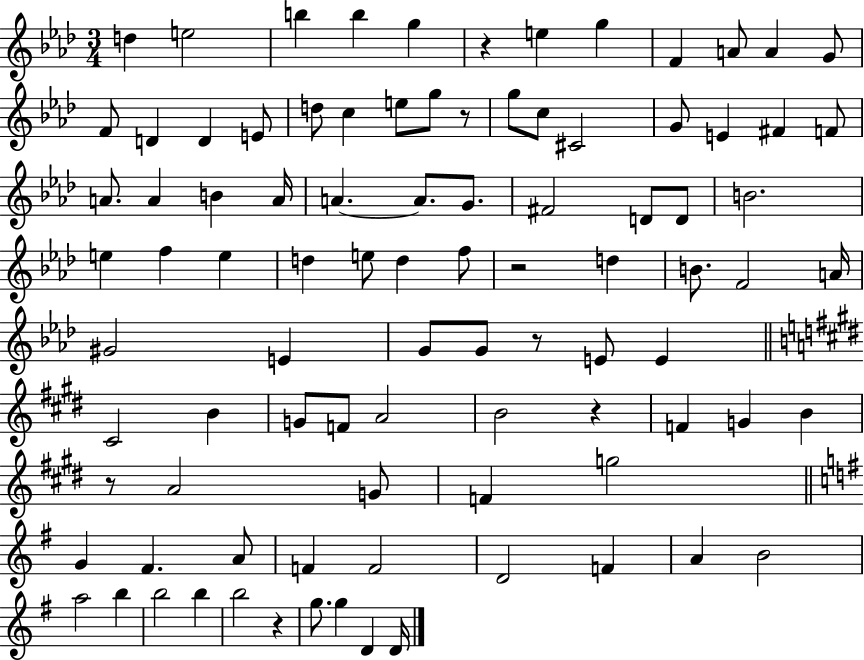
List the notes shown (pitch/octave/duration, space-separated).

D5/q E5/h B5/q B5/q G5/q R/q E5/q G5/q F4/q A4/e A4/q G4/e F4/e D4/q D4/q E4/e D5/e C5/q E5/e G5/e R/e G5/e C5/e C#4/h G4/e E4/q F#4/q F4/e A4/e. A4/q B4/q A4/s A4/q. A4/e. G4/e. F#4/h D4/e D4/e B4/h. E5/q F5/q E5/q D5/q E5/e D5/q F5/e R/h D5/q B4/e. F4/h A4/s G#4/h E4/q G4/e G4/e R/e E4/e E4/q C#4/h B4/q G4/e F4/e A4/h B4/h R/q F4/q G4/q B4/q R/e A4/h G4/e F4/q G5/h G4/q F#4/q. A4/e F4/q F4/h D4/h F4/q A4/q B4/h A5/h B5/q B5/h B5/q B5/h R/q G5/e. G5/q D4/q D4/s